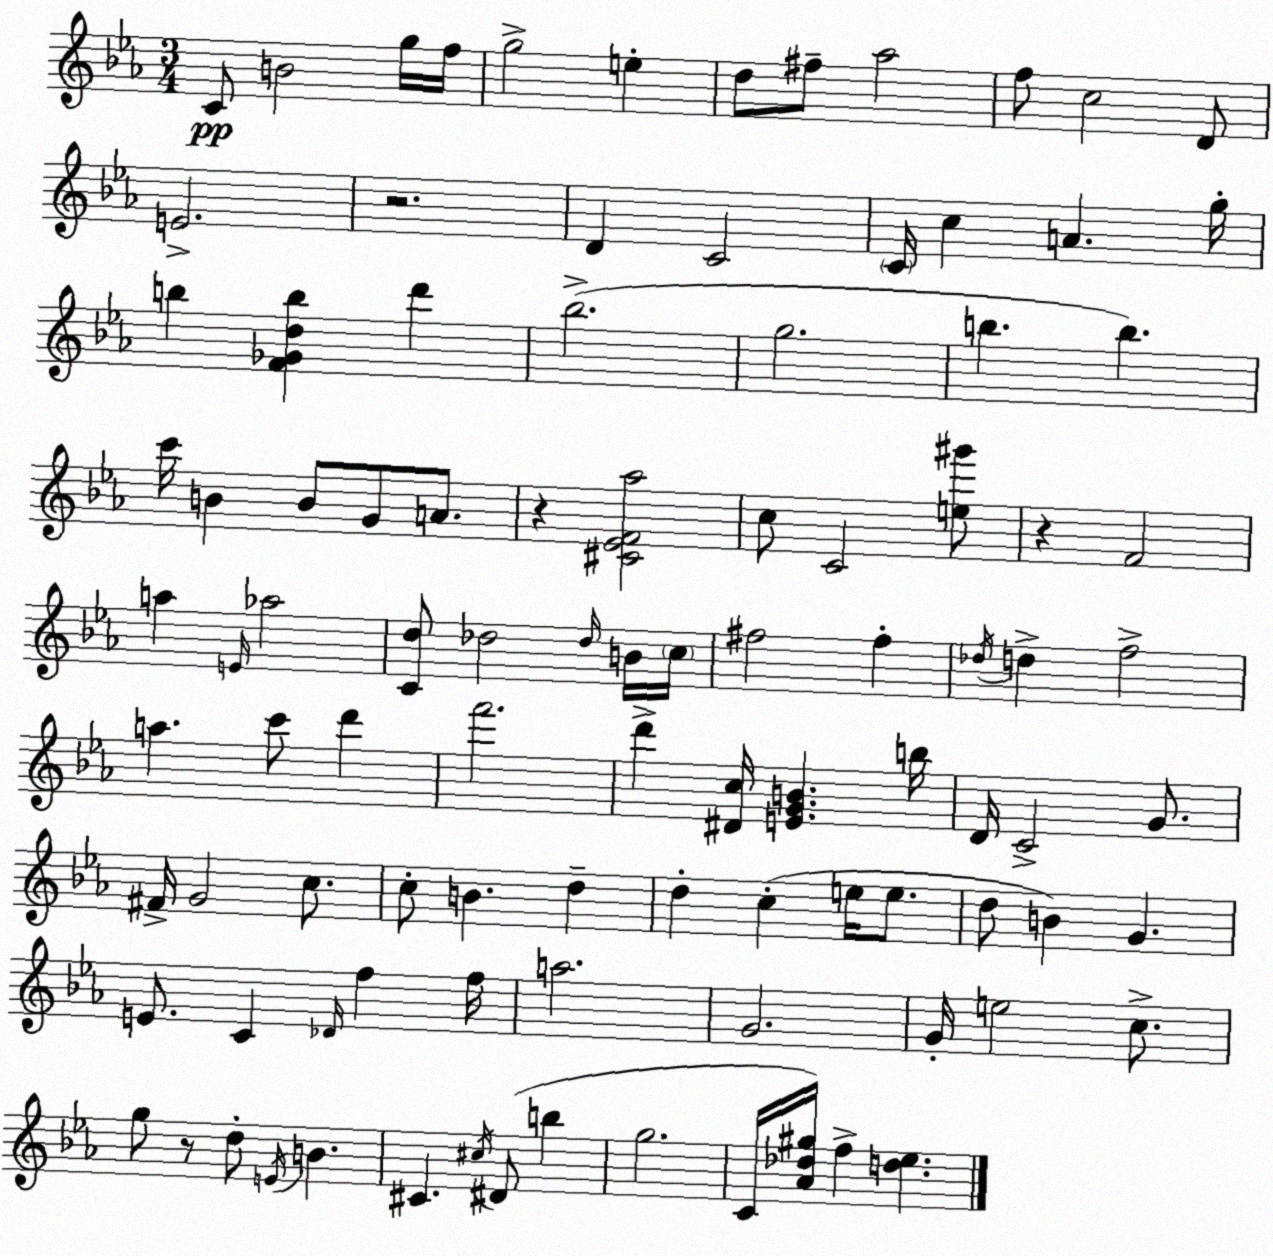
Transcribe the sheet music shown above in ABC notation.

X:1
T:
M:3/4
L:1/8
K:Cm
!pp!C =B4 g/2 f/2 | !accent!g4 .=e2 | d !tenuto!^f a4 | f c4 D |
!accent!=E6 | z6 | D2 C4 | C/2 c2 =A3 .g/2 |
=b2 [F_Gd=b]2 d'2 | (!accent!b6 | g6 | =b3 =b3) |
c'/2 =B2 =B G =A3/2 | z2 [^CEFa]4 | c C4 [=e^g'] | z2 F4 |
=a2 {=E/2} _a4 | [Cd] _d4 {_d/2} =B/2 c/2 | ^f4 .^f2 | {/_d/2} !accent!=d2 !accent!f4 |
=a3 c' d'2 | f'6 | !accent!d'2 [^Dc]/2 [=EG=B]3 =b/2 | D/2 !accent!C4 G3/2 |
!accent!^F/2 G4 c3/2 | .c =B3 !tenuto!d2 | .d2 (.c2 =e/2 =e3/2 | d =B2) G3 |
=E3/2 C2 {_D/2} f2 f/2 | =a6 | G6 | .G/2 =e4 !accent!c3/2 |
g z .d {/=E/2} =B3 | ^C3 {/^c/2} (^D =b2 | g6 | C/2 [A_d^g]/2) !accent!f2 [=de]3 |]